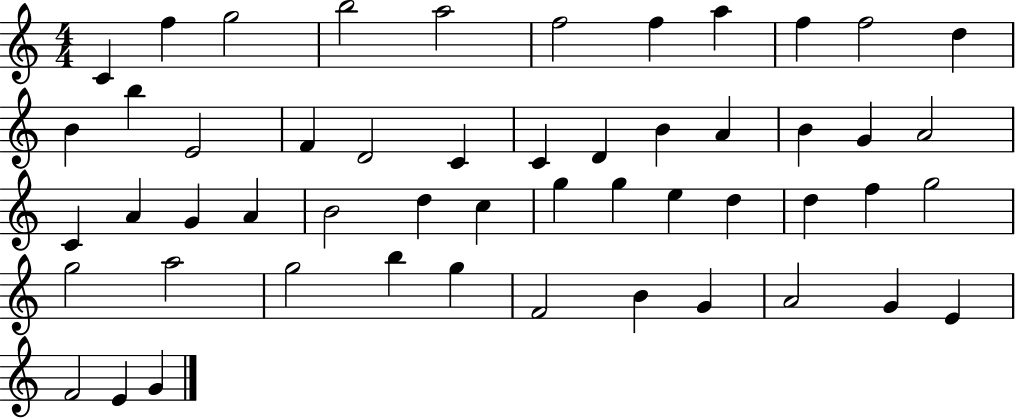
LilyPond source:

{
  \clef treble
  \numericTimeSignature
  \time 4/4
  \key c \major
  c'4 f''4 g''2 | b''2 a''2 | f''2 f''4 a''4 | f''4 f''2 d''4 | \break b'4 b''4 e'2 | f'4 d'2 c'4 | c'4 d'4 b'4 a'4 | b'4 g'4 a'2 | \break c'4 a'4 g'4 a'4 | b'2 d''4 c''4 | g''4 g''4 e''4 d''4 | d''4 f''4 g''2 | \break g''2 a''2 | g''2 b''4 g''4 | f'2 b'4 g'4 | a'2 g'4 e'4 | \break f'2 e'4 g'4 | \bar "|."
}